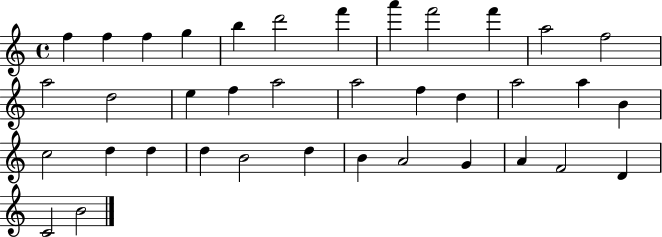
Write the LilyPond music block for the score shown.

{
  \clef treble
  \time 4/4
  \defaultTimeSignature
  \key c \major
  f''4 f''4 f''4 g''4 | b''4 d'''2 f'''4 | a'''4 f'''2 f'''4 | a''2 f''2 | \break a''2 d''2 | e''4 f''4 a''2 | a''2 f''4 d''4 | a''2 a''4 b'4 | \break c''2 d''4 d''4 | d''4 b'2 d''4 | b'4 a'2 g'4 | a'4 f'2 d'4 | \break c'2 b'2 | \bar "|."
}